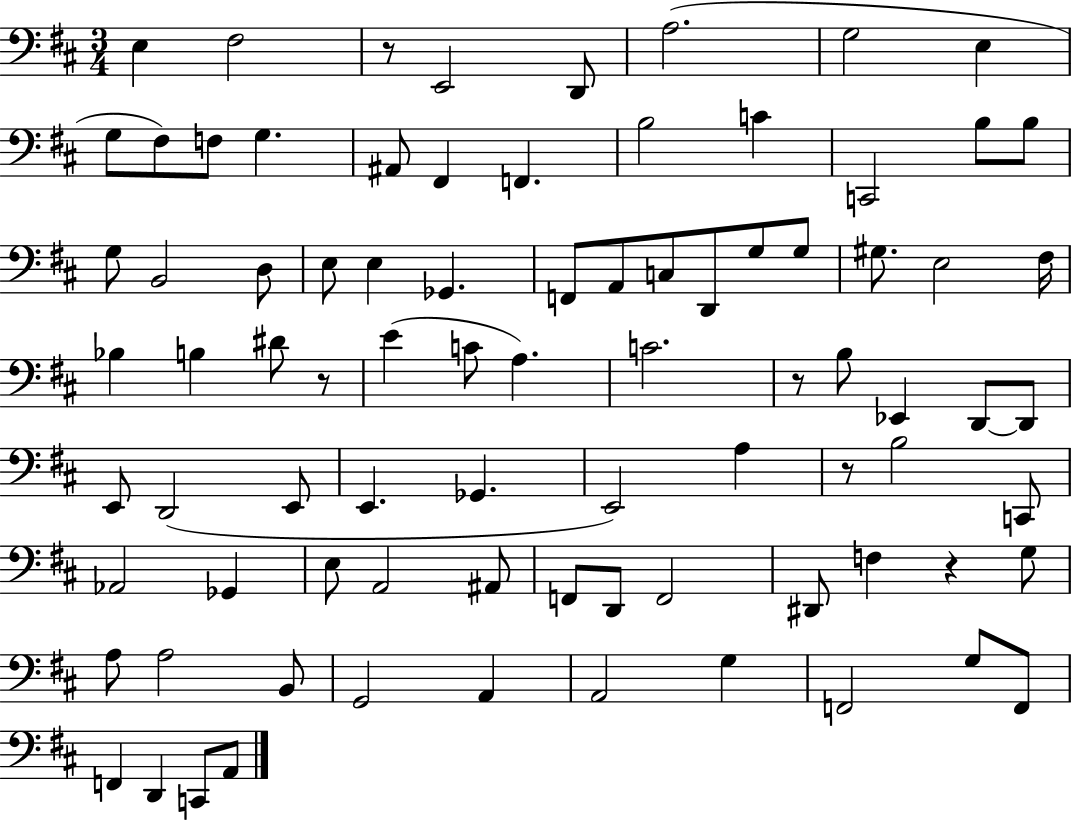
E3/q F#3/h R/e E2/h D2/e A3/h. G3/h E3/q G3/e F#3/e F3/e G3/q. A#2/e F#2/q F2/q. B3/h C4/q C2/h B3/e B3/e G3/e B2/h D3/e E3/e E3/q Gb2/q. F2/e A2/e C3/e D2/e G3/e G3/e G#3/e. E3/h F#3/s Bb3/q B3/q D#4/e R/e E4/q C4/e A3/q. C4/h. R/e B3/e Eb2/q D2/e D2/e E2/e D2/h E2/e E2/q. Gb2/q. E2/h A3/q R/e B3/h C2/e Ab2/h Gb2/q E3/e A2/h A#2/e F2/e D2/e F2/h D#2/e F3/q R/q G3/e A3/e A3/h B2/e G2/h A2/q A2/h G3/q F2/h G3/e F2/e F2/q D2/q C2/e A2/e